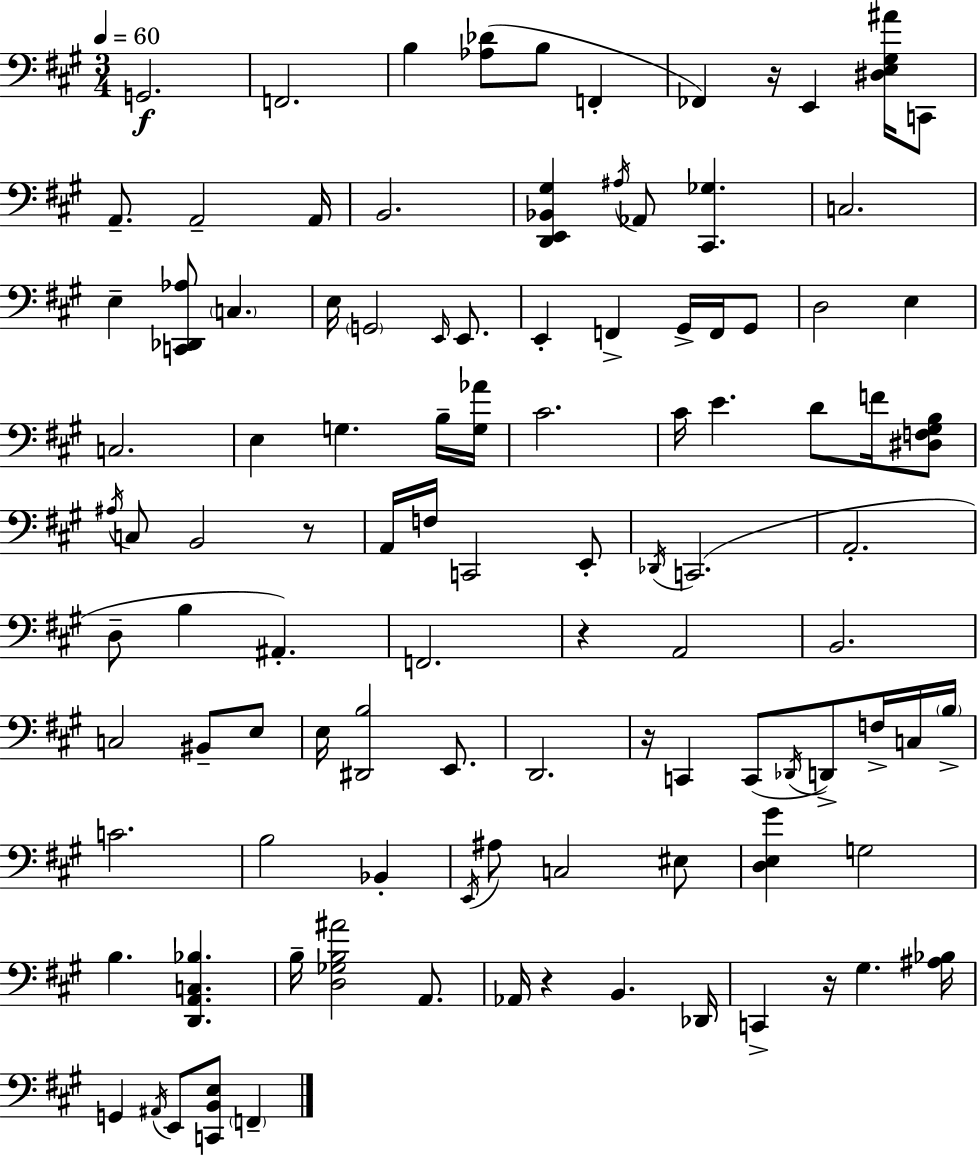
{
  \clef bass
  \numericTimeSignature
  \time 3/4
  \key a \major
  \tempo 4 = 60
  g,2.\f | f,2. | b4 <aes des'>8( b8 f,4-. | fes,4) r16 e,4 <dis e gis ais'>16 c,8 | \break a,8.-- a,2-- a,16 | b,2. | <d, e, bes, gis>4 \acciaccatura { ais16 } aes,8 <cis, ges>4. | c2. | \break e4-- <c, des, aes>8 \parenthesize c4. | e16 \parenthesize g,2 \grace { e,16 } e,8. | e,4-. f,4-> gis,16-> f,16 gis,8 | d2 e4 | \break c2. | e4 g4. b16-- <g aes'>16 | cis'2. | cis'16 e'4. d'8 f'16 <dis f gis b>8 | \break \acciaccatura { ais16 } c8 b,2 r8 | a,16 f16 c,2 e,8-. | \acciaccatura { des,16 }( c,2. | a,2.-. | \break d8-- b4 ais,4.-.) | f,2. | r4 a,2 | b,2. | \break c2 bis,8-- e8 | e16 <dis, b>2 e,8. | d,2. | r16 c,4 c,8( \acciaccatura { des,16 } d,8->) f16-> c16 \parenthesize b16-> | \break c'2. | b2 bes,4-. | \acciaccatura { e,16 } ais8 c2 eis8 | <d e gis'>4 g2 | \break b4. <d, a, c bes>4. | b16-- <d ges b ais'>2 a,8. | aes,16 r4 b,4. des,16 | c,4-> r16 gis4. <ais bes>16 | \break g,4 \acciaccatura { ais,16 } e,8 <c, b, e>8 \parenthesize f,4-- | \bar "|."
}